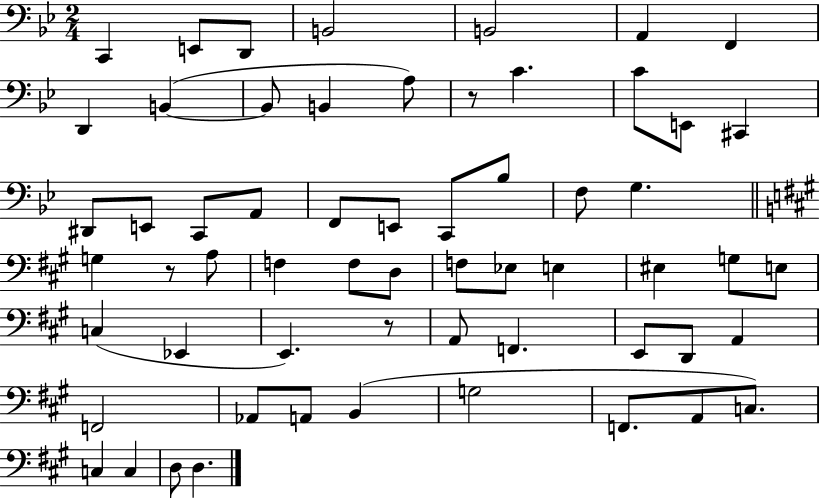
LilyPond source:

{
  \clef bass
  \numericTimeSignature
  \time 2/4
  \key bes \major
  c,4 e,8 d,8 | b,2 | b,2 | a,4 f,4 | \break d,4 b,4~( | b,8 b,4 a8) | r8 c'4. | c'8 e,8 cis,4 | \break dis,8 e,8 c,8 a,8 | f,8 e,8 c,8 bes8 | f8 g4. | \bar "||" \break \key a \major g4 r8 a8 | f4 f8 d8 | f8 ees8 e4 | eis4 g8 e8 | \break c4( ees,4 | e,4.) r8 | a,8 f,4. | e,8 d,8 a,4 | \break f,2 | aes,8 a,8 b,4( | g2 | f,8. a,8 c8.) | \break c4 c4 | d8 d4. | \bar "|."
}